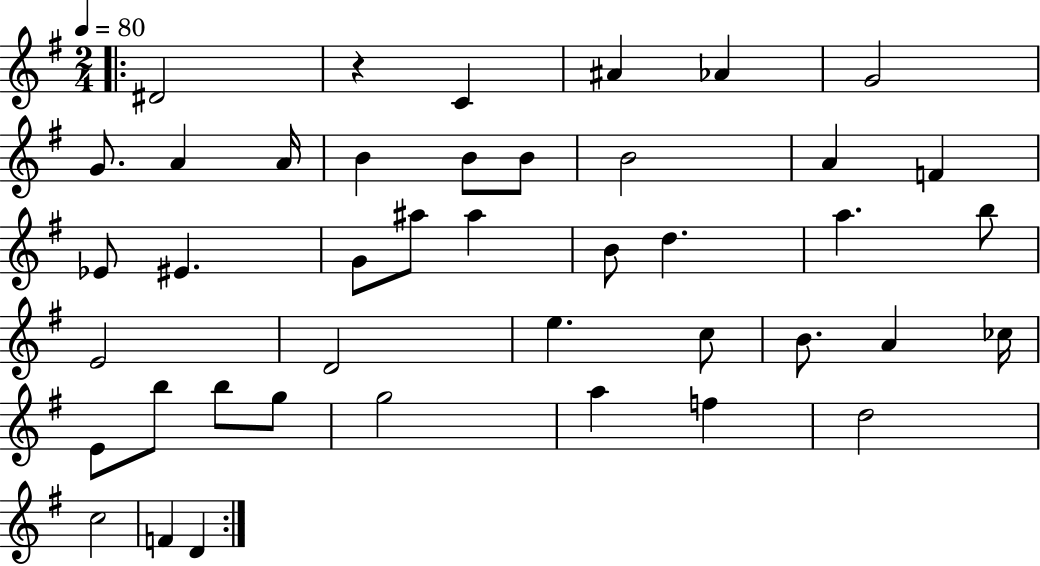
{
  \clef treble
  \numericTimeSignature
  \time 2/4
  \key g \major
  \tempo 4 = 80
  \repeat volta 2 { \bar ".|:" dis'2 | r4 c'4 | ais'4 aes'4 | g'2 | \break g'8. a'4 a'16 | b'4 b'8 b'8 | b'2 | a'4 f'4 | \break ees'8 eis'4. | g'8 ais''8 ais''4 | b'8 d''4. | a''4. b''8 | \break e'2 | d'2 | e''4. c''8 | b'8. a'4 ces''16 | \break e'8 b''8 b''8 g''8 | g''2 | a''4 f''4 | d''2 | \break c''2 | f'4 d'4 | }
}